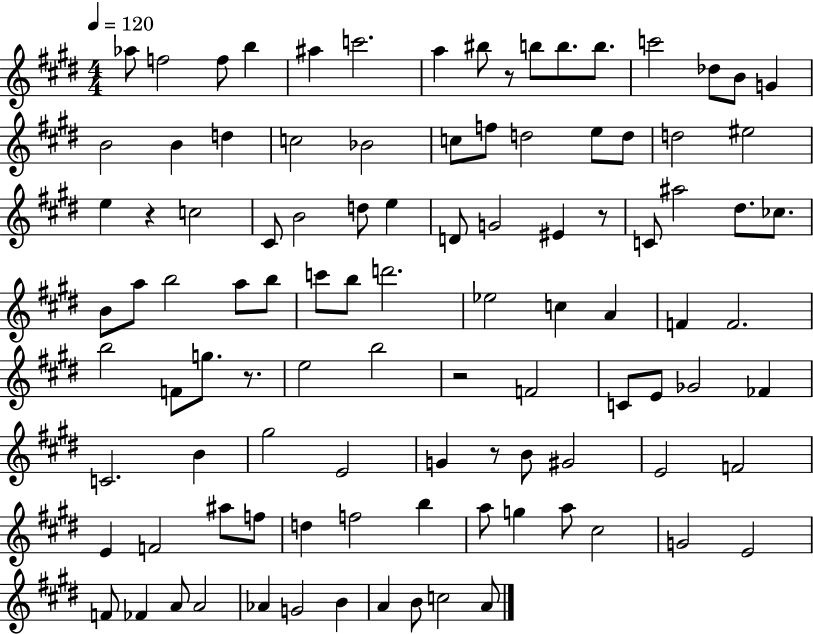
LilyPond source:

{
  \clef treble
  \numericTimeSignature
  \time 4/4
  \key e \major
  \tempo 4 = 120
  aes''8 f''2 f''8 b''4 | ais''4 c'''2. | a''4 bis''8 r8 b''8 b''8. b''8. | c'''2 des''8 b'8 g'4 | \break b'2 b'4 d''4 | c''2 bes'2 | c''8 f''8 d''2 e''8 d''8 | d''2 eis''2 | \break e''4 r4 c''2 | cis'8 b'2 d''8 e''4 | d'8 g'2 eis'4 r8 | c'8 ais''2 dis''8. ces''8. | \break b'8 a''8 b''2 a''8 b''8 | c'''8 b''8 d'''2. | ees''2 c''4 a'4 | f'4 f'2. | \break b''2 f'8 g''8. r8. | e''2 b''2 | r2 f'2 | c'8 e'8 ges'2 fes'4 | \break c'2. b'4 | gis''2 e'2 | g'4 r8 b'8 gis'2 | e'2 f'2 | \break e'4 f'2 ais''8 f''8 | d''4 f''2 b''4 | a''8 g''4 a''8 cis''2 | g'2 e'2 | \break f'8 fes'4 a'8 a'2 | aes'4 g'2 b'4 | a'4 b'8 c''2 a'8 | \bar "|."
}